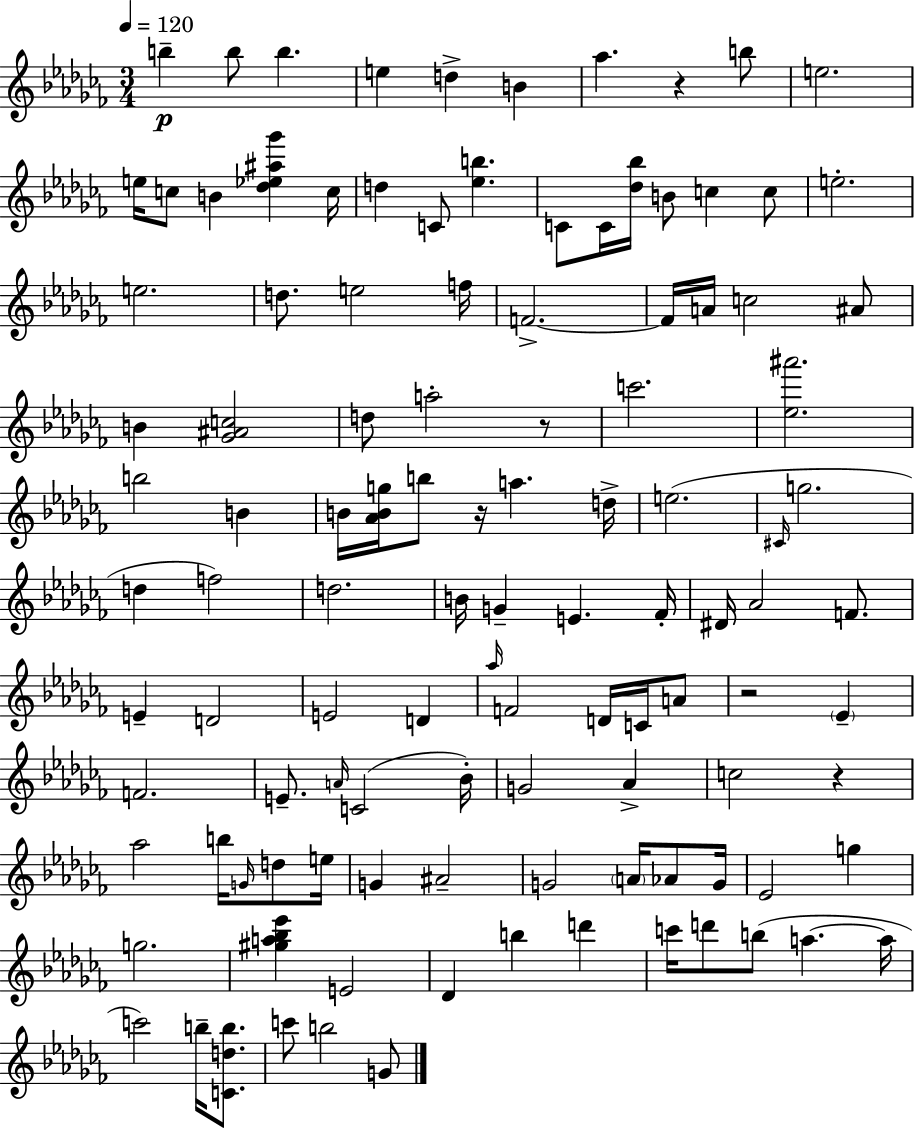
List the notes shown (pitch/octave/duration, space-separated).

B5/q B5/e B5/q. E5/q D5/q B4/q Ab5/q. R/q B5/e E5/h. E5/s C5/e B4/q [Db5,Eb5,A#5,Gb6]/q C5/s D5/q C4/e [Eb5,B5]/q. C4/e C4/s [Db5,Bb5]/s B4/e C5/q C5/e E5/h. E5/h. D5/e. E5/h F5/s F4/h. F4/s A4/s C5/h A#4/e B4/q [Gb4,A#4,C5]/h D5/e A5/h R/e C6/h. [Eb5,A#6]/h. B5/h B4/q B4/s [Ab4,B4,G5]/s B5/e R/s A5/q. D5/s E5/h. {C#4/s} G5/h. D5/q F5/h D5/h. B4/s G4/q E4/q. Fb4/s D#4/s Ab4/h F4/e. E4/q D4/h E4/h D4/q {Ab5/s} F4/h D4/s C4/s A4/e R/h Eb4/q F4/h. E4/e. {A4/s} C4/h Bb4/s G4/h Ab4/q C5/h R/q Ab5/h B5/s {G4/s} D5/e E5/s G4/q A#4/h G4/h A4/s Ab4/e G4/s Eb4/h G5/q G5/h. [G#5,A5,Bb5,Eb6]/q E4/h Db4/q B5/q D6/q C6/s D6/e B5/e A5/q. A5/s C6/h B5/s [C4,D5,B5]/e. C6/e B5/h G4/e